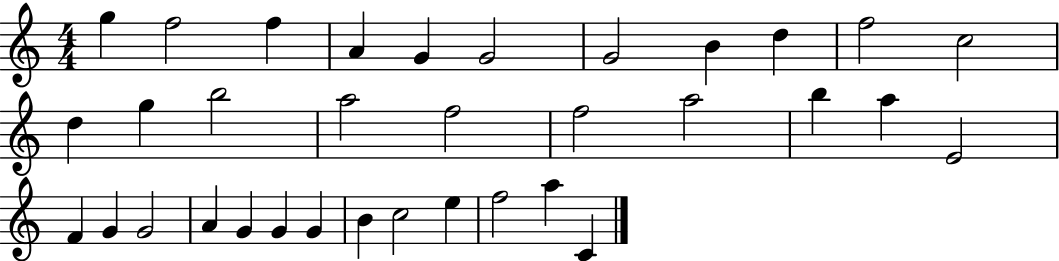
{
  \clef treble
  \numericTimeSignature
  \time 4/4
  \key c \major
  g''4 f''2 f''4 | a'4 g'4 g'2 | g'2 b'4 d''4 | f''2 c''2 | \break d''4 g''4 b''2 | a''2 f''2 | f''2 a''2 | b''4 a''4 e'2 | \break f'4 g'4 g'2 | a'4 g'4 g'4 g'4 | b'4 c''2 e''4 | f''2 a''4 c'4 | \break \bar "|."
}